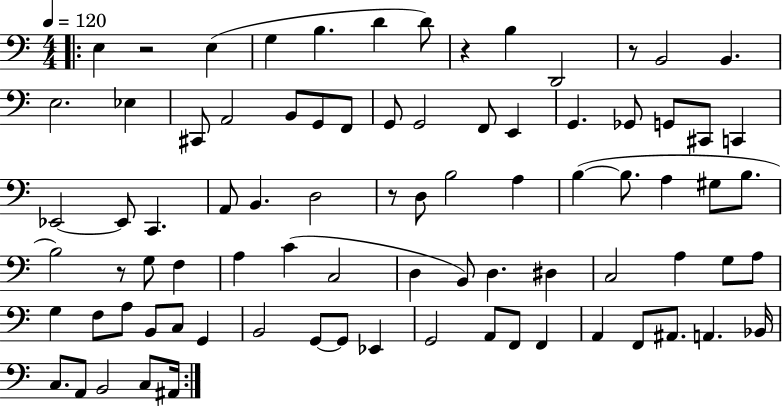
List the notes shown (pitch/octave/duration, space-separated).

E3/q R/h E3/q G3/q B3/q. D4/q D4/e R/q B3/q D2/h R/e B2/h B2/q. E3/h. Eb3/q C#2/e A2/h B2/e G2/e F2/e G2/e G2/h F2/e E2/q G2/q. Gb2/e G2/e C#2/e C2/q Eb2/h Eb2/e C2/q. A2/e B2/q. D3/h R/e D3/e B3/h A3/q B3/q B3/e. A3/q G#3/e B3/e. B3/h R/e G3/e F3/q A3/q C4/q C3/h D3/q B2/e D3/q. D#3/q C3/h A3/q G3/e A3/e G3/q F3/e A3/e B2/e C3/e G2/q B2/h G2/e G2/e Eb2/q G2/h A2/e F2/e F2/q A2/q F2/e A#2/e. A2/q. Bb2/s C3/e. A2/e B2/h C3/e A#2/s